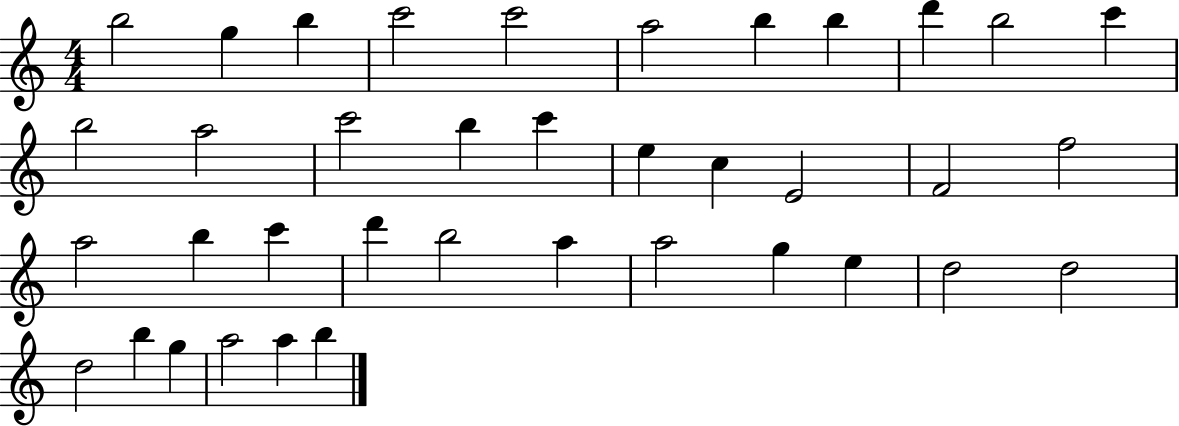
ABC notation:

X:1
T:
M:4/4
L:1/8
K:C
b4 g2 b2 | c'4 c'4 | a4 b2 b2 | d'2 b4 c'2 |
b4 a4 | c'4 b2 c'2 | e2 c2 E4 | F4 f4 |
a4 b2 c'2 | d'2 b4 a2 | a4 g2 e2 | d4 d4 |
d4 b2 g2 | a4 a2 b2 |]